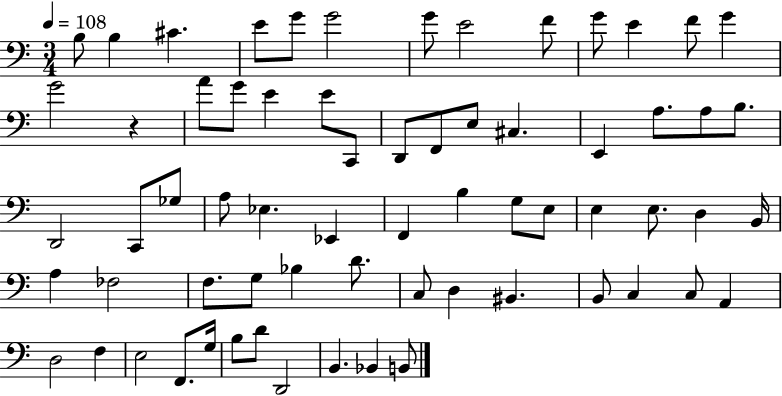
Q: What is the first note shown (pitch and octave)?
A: B3